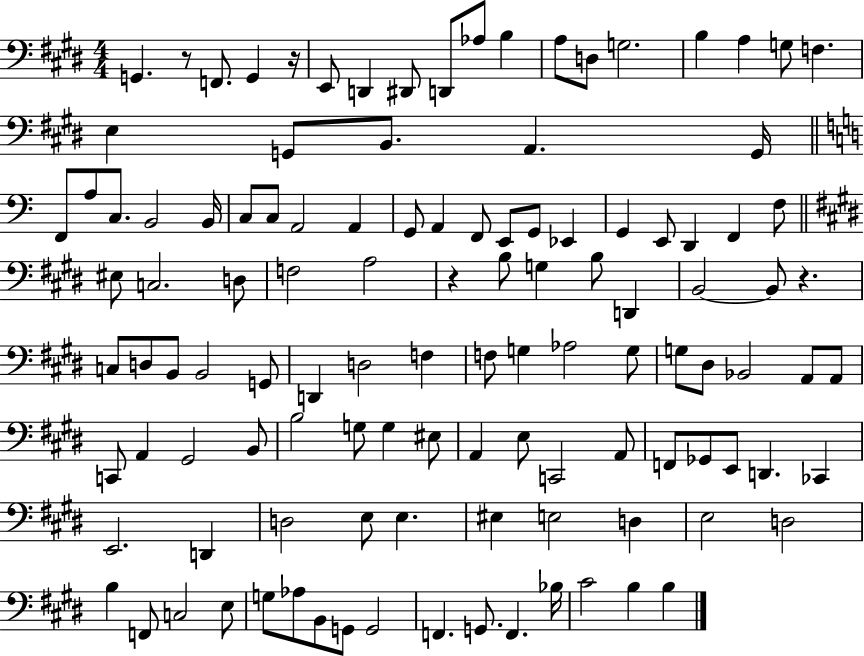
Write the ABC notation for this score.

X:1
T:
M:4/4
L:1/8
K:E clef=bass
=G,,3 z =F,,3/2 =G,,2 z/2 | E,, =D,,2 ^D,, =D,, _A, B,2 | A, =D, =G,6 | B,2 A,2 =G, =F,3 |
E,2 =G,, B,,3/2 A,,3 =G,,/2 ||
K:C clef=bass
F,, A, C,3/2 B,,4 B,,/2 | C, C, A,,4 A,,2 | G,, A,,2 F,, E,, G,, _E,,2 | G,,2 E,, D,,2 F,,2 F, ||
K:E clef=bass
^E, =C,6 =D, | =F,4 A,4 | z2 B, =G,2 B, =D,,2 | B,,4- B,, z3 |
=C, =D, B,, B,,4 =G,, | =D,,2 =D,4 =F,2 | =F, =G,2 _A,4 =G, | =G, D, _B,,4 A,, A,, |
=C,, A,,2 G,,4 B,, | B,4 =G, =G,2 ^E, | A,,2 E, =C,,4 A,, | =F,, _G,, E,, =D,,3 _C,,2 |
E,,6 =D,,2 | =D,4 E, E,3 | ^E,2 =E,4 =D,2 | E,4 =D,4 |
B,2 =F,, =C,4 E, | =G, _A, B,, =G,, =G,,4 | =F,,3 =G,,3/2 =F,,3 _B,/2 | C4 B,2 B,2 |]